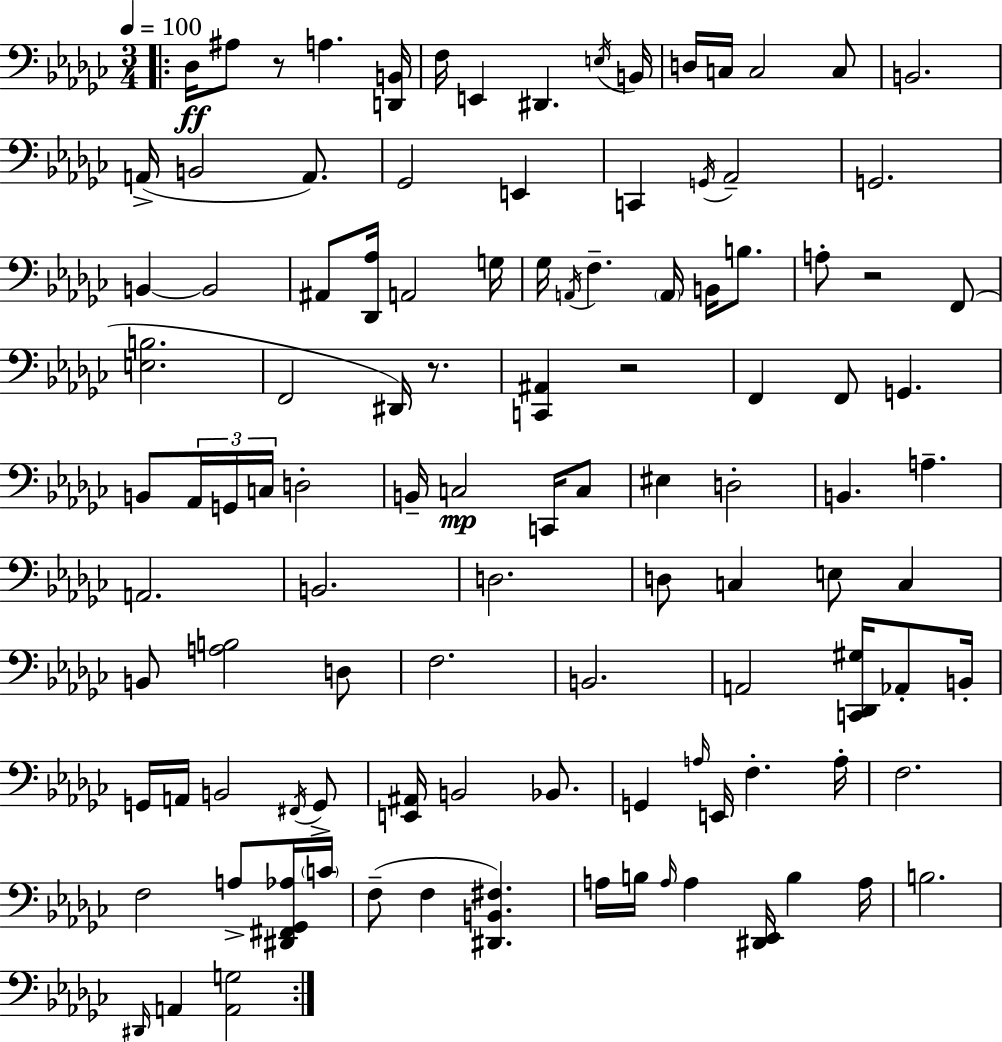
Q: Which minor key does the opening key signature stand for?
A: Eb minor